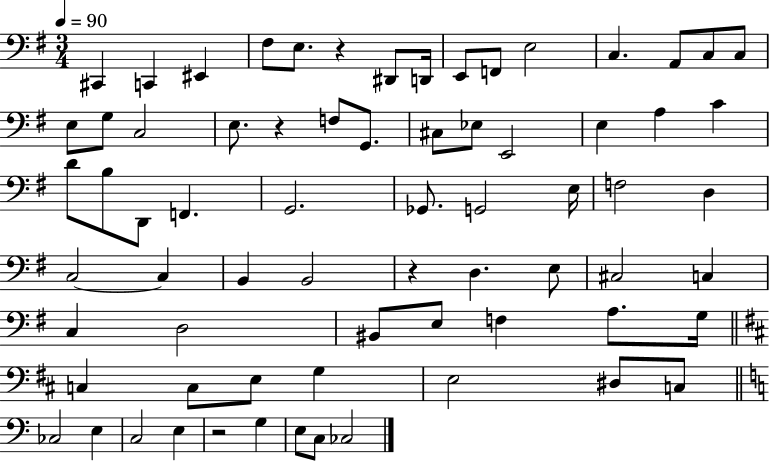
{
  \clef bass
  \numericTimeSignature
  \time 3/4
  \key g \major
  \tempo 4 = 90
  cis,4 c,4 eis,4 | fis8 e8. r4 dis,8 d,16 | e,8 f,8 e2 | c4. a,8 c8 c8 | \break e8 g8 c2 | e8. r4 f8 g,8. | cis8 ees8 e,2 | e4 a4 c'4 | \break d'8 b8 d,8 f,4. | g,2. | ges,8. g,2 e16 | f2 d4 | \break c2~ c4 | b,4 b,2 | r4 d4. e8 | cis2 c4 | \break c4 d2 | bis,8 e8 f4 a8. g16 | \bar "||" \break \key d \major c4 c8 e8 g4 | e2 dis8 c8 | \bar "||" \break \key c \major ces2 e4 | c2 e4 | r2 g4 | e8 c8 ces2 | \break \bar "|."
}